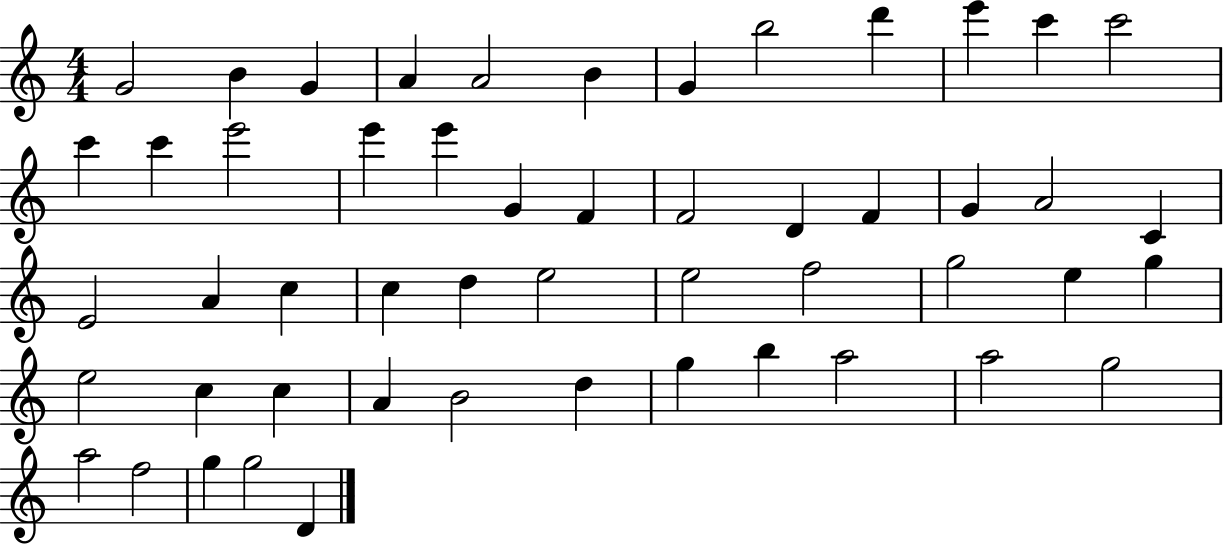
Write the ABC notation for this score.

X:1
T:
M:4/4
L:1/8
K:C
G4 B2 G2 | A2 A4 B2 | G2 b4 d'2 | e'2 c'2 c'4 |
c'2 c'2 e'4 | e'2 e'2 G2 F2 | F4 D2 F2 | G2 A4 C2 |
E4 A2 c2 | c2 d2 e4 | e4 f4 | g4 e2 g2 |
e4 c2 c2 | A2 B4 d2 | g2 b2 a4 | a4 g4 |
a4 f4 | g2 g4 D2 |]